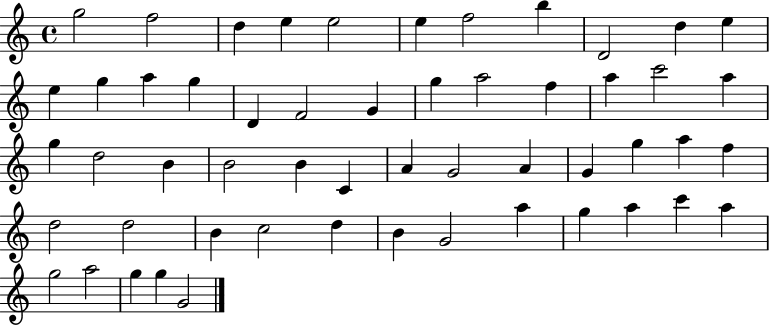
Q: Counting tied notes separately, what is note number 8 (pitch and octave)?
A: B5